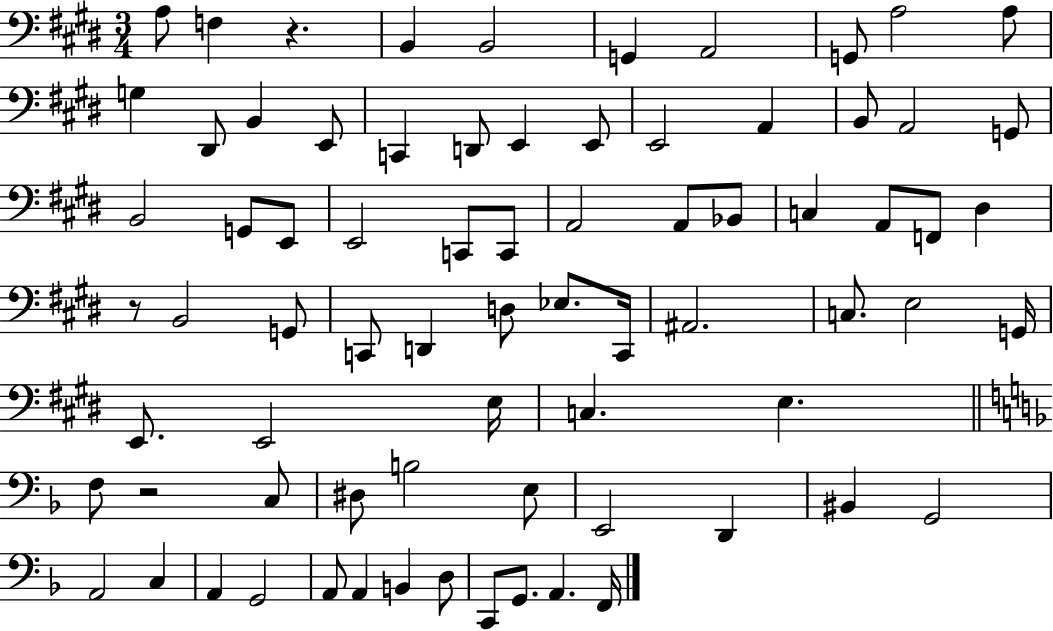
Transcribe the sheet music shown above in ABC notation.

X:1
T:
M:3/4
L:1/8
K:E clef=bass
A, =F,2 z3 | B,,2 B,,4 | =G,,2 A,,4 | =G,, A,4 A, |
=G,2 D,, B,,2 E,, | =C,,2 =D,, E,,2 E,, | E,,4 A,,2 | B,, A,,4 =G,, |
B,,4 =G,, E,, | E,,4 =C,, =C,, | A,,4 A,, _B,, | =C,2 A,, =F,, D,2 |
z B,,4 =G,, | =C,, =D,,2 =D, _E,3/2 =C,,/2 | ^A,,6 | =C,3/2 E,4 =G,,/2 |
E,,3/2 E,,4 E,/2 | =C,3 E,3 ||
K:Dm clef=bass
F, z4 C, | ^D, =B,4 E, | E,,4 D,,2 | ^B,,2 G,,4 |
A,,4 C,2 | A,,2 G,,4 | A,, A,,2 =B,,2 D, | C,, G,,3/2 A,,3 F,,/2 |]